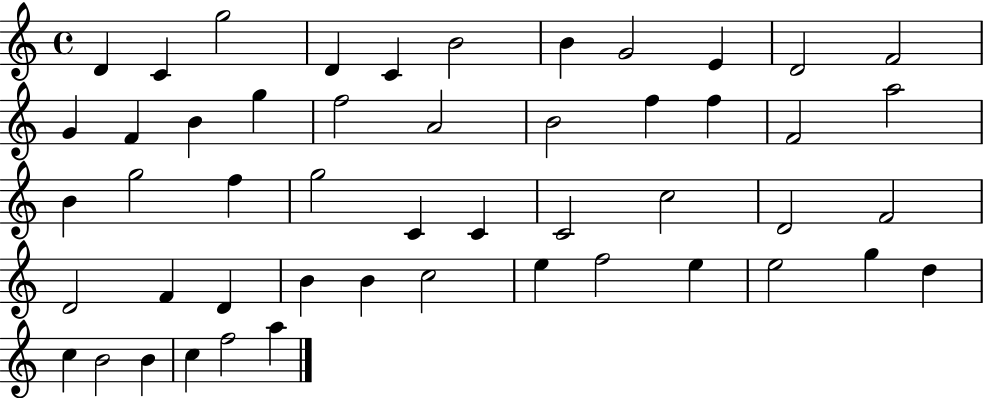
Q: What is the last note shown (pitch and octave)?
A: A5